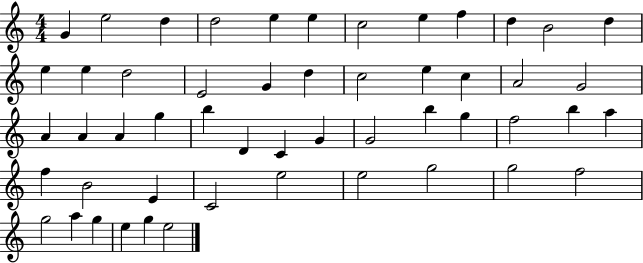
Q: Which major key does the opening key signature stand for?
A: C major